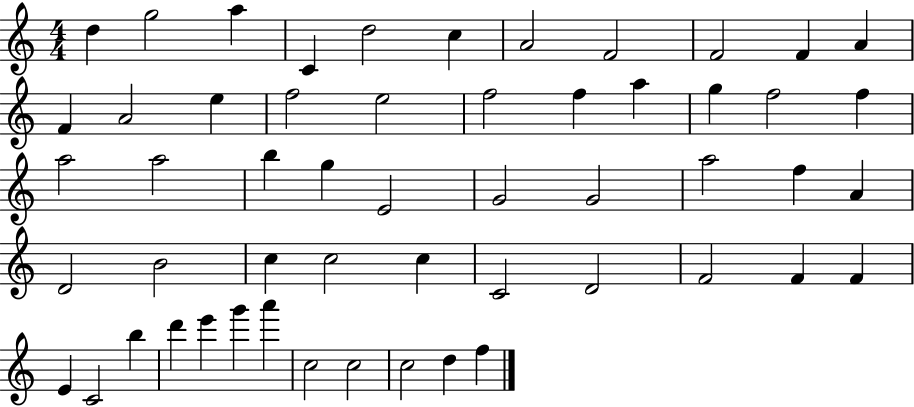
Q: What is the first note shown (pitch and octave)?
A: D5